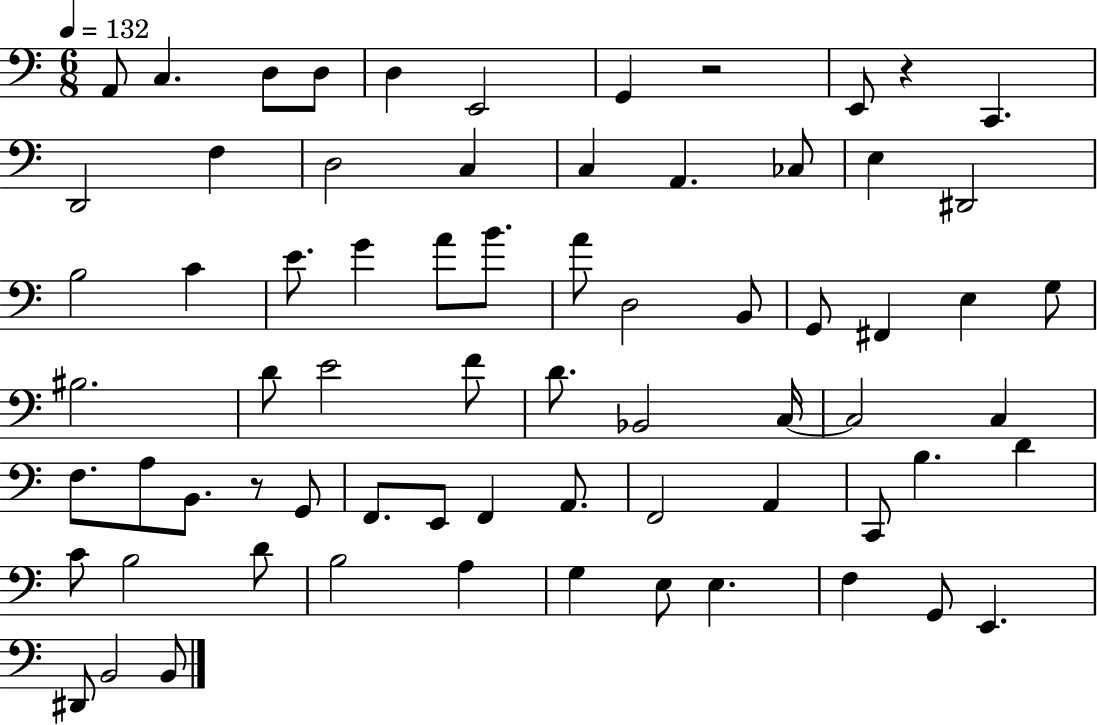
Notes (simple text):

A2/e C3/q. D3/e D3/e D3/q E2/h G2/q R/h E2/e R/q C2/q. D2/h F3/q D3/h C3/q C3/q A2/q. Cb3/e E3/q D#2/h B3/h C4/q E4/e. G4/q A4/e B4/e. A4/e D3/h B2/e G2/e F#2/q E3/q G3/e B#3/h. D4/e E4/h F4/e D4/e. Bb2/h C3/s C3/h C3/q F3/e. A3/e B2/e. R/e G2/e F2/e. E2/e F2/q A2/e. F2/h A2/q C2/e B3/q. D4/q C4/e B3/h D4/e B3/h A3/q G3/q E3/e E3/q. F3/q G2/e E2/q. D#2/e B2/h B2/e